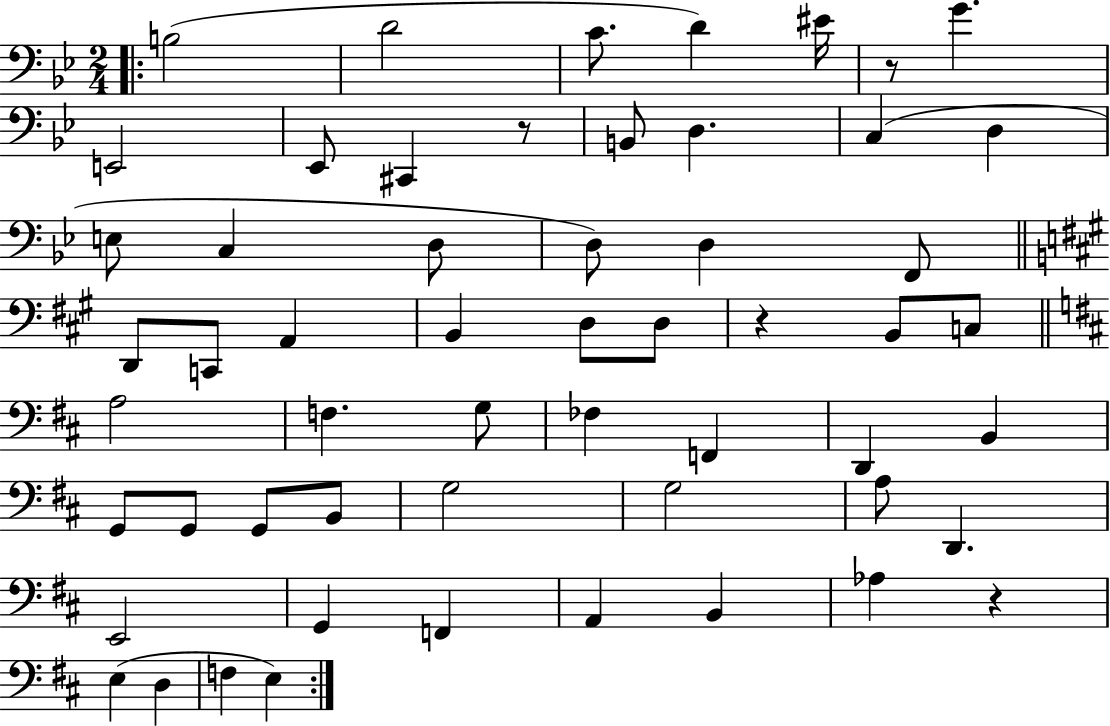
B3/h D4/h C4/e. D4/q E#4/s R/e G4/q. E2/h Eb2/e C#2/q R/e B2/e D3/q. C3/q D3/q E3/e C3/q D3/e D3/e D3/q F2/e D2/e C2/e A2/q B2/q D3/e D3/e R/q B2/e C3/e A3/h F3/q. G3/e Fb3/q F2/q D2/q B2/q G2/e G2/e G2/e B2/e G3/h G3/h A3/e D2/q. E2/h G2/q F2/q A2/q B2/q Ab3/q R/q E3/q D3/q F3/q E3/q